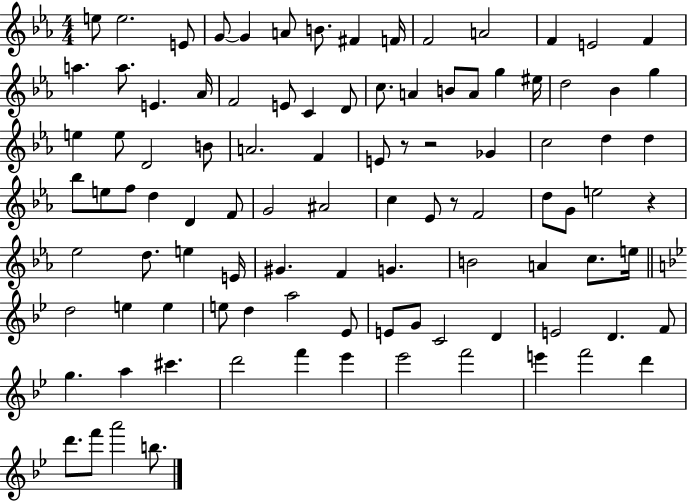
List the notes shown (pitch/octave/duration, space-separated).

E5/e E5/h. E4/e G4/e G4/q A4/e B4/e. F#4/q F4/s F4/h A4/h F4/q E4/h F4/q A5/q. A5/e. E4/q. Ab4/s F4/h E4/e C4/q D4/e C5/e. A4/q B4/e A4/e G5/q E#5/s D5/h Bb4/q G5/q E5/q E5/e D4/h B4/e A4/h. F4/q E4/e R/e R/h Gb4/q C5/h D5/q D5/q Bb5/e E5/e F5/e D5/q D4/q F4/e G4/h A#4/h C5/q Eb4/e R/e F4/h D5/e G4/e E5/h R/q Eb5/h D5/e. E5/q E4/s G#4/q. F4/q G4/q. B4/h A4/q C5/e. E5/s D5/h E5/q E5/q E5/e D5/q A5/h Eb4/e E4/e G4/e C4/h D4/q E4/h D4/q. F4/e G5/q. A5/q C#6/q. D6/h F6/q Eb6/q Eb6/h F6/h E6/q F6/h D6/q D6/e. F6/e A6/h B5/e.